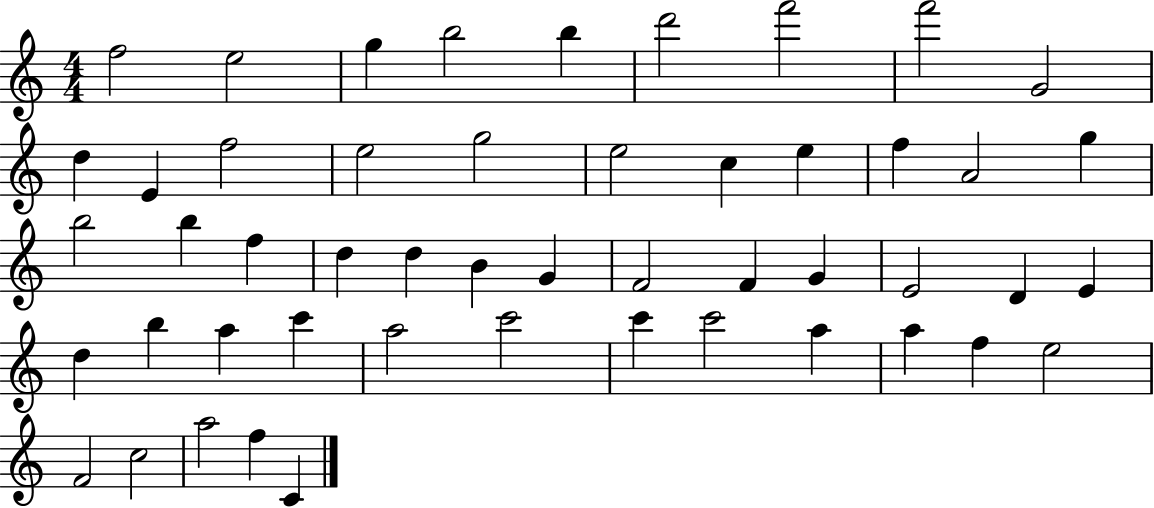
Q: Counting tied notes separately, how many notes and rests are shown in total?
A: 50